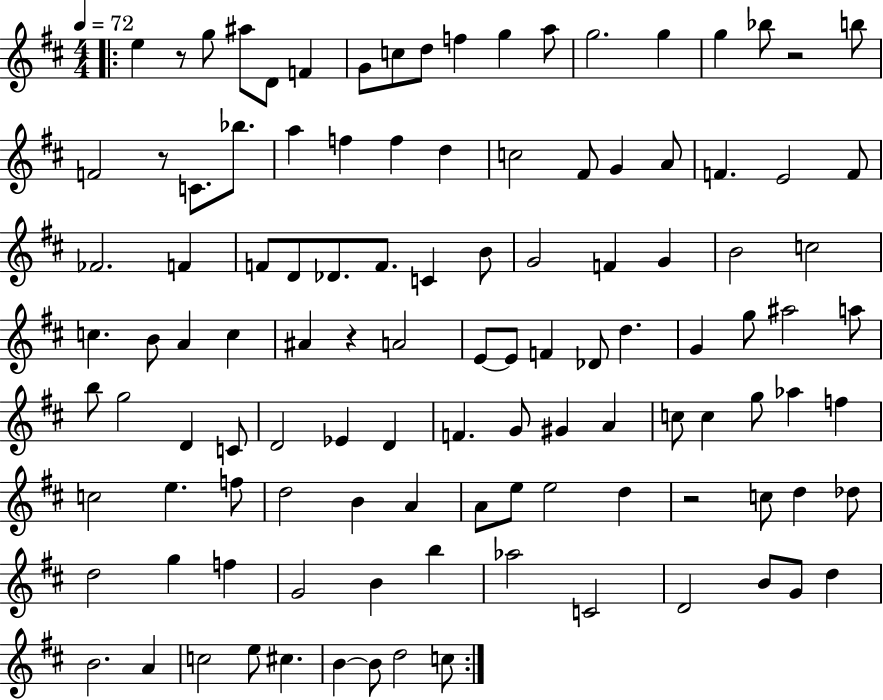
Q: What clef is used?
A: treble